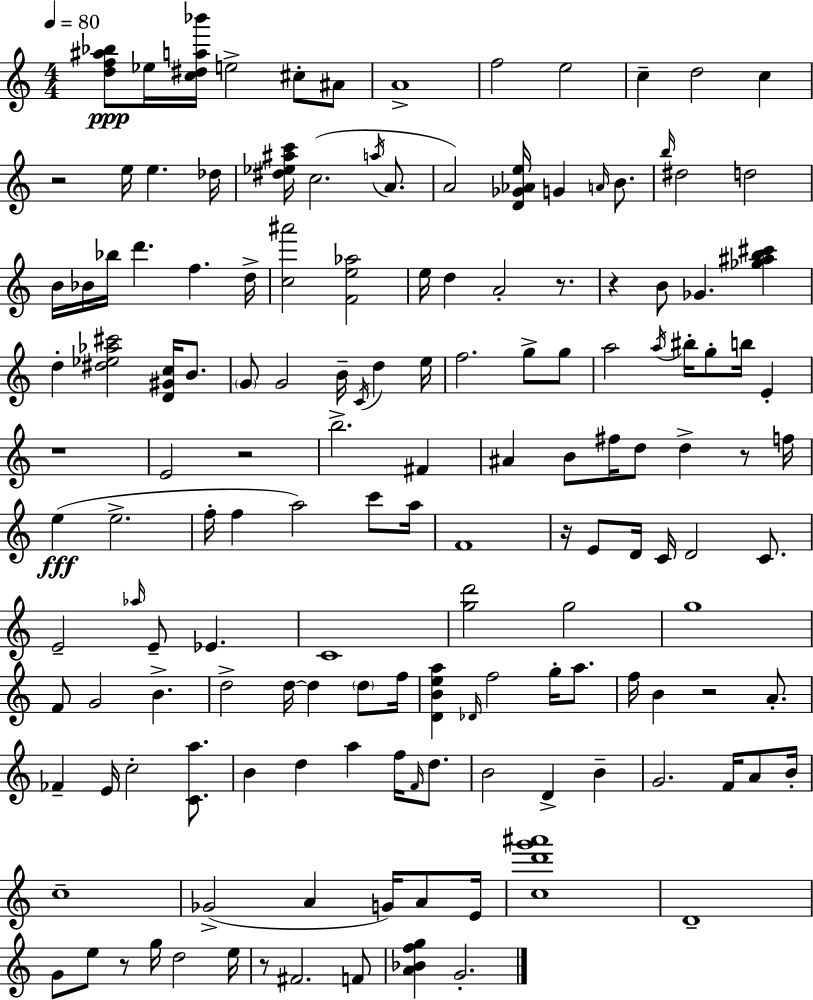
{
  \clef treble
  \numericTimeSignature
  \time 4/4
  \key c \major
  \tempo 4 = 80
  <d'' f'' ais'' bes''>8\ppp ees''16 <c'' dis'' a'' bes'''>16 e''2-> cis''8-. ais'8 | a'1-> | f''2 e''2 | c''4-- d''2 c''4 | \break r2 e''16 e''4. des''16 | <dis'' ees'' ais'' c'''>16 c''2.( \acciaccatura { a''16 } a'8. | a'2) <d' ges' aes' e''>16 g'4 \grace { a'16 } b'8. | \grace { b''16 } dis''2 d''2 | \break b'16 bes'16 bes''16 d'''4. f''4. d''16-> | <c'' ais'''>2 <f' e'' aes''>2 | e''16 d''4 a'2-. r8. | r4 b'8 ges'4. <ges'' ais'' b'' cis'''>4 | \break d''4-. <dis'' ees'' aes'' cis'''>2 <d' gis' c''>16 b'8. | \parenthesize g'8 g'2 b'16-- \acciaccatura { c'16 } d''4 e''16 | f''2. g''8-> g''8 | a''2 \acciaccatura { a''16 } bis''16-. g''8-. b''16 e'4-. | \break r1 | e'2 r2 | b''2.-> fis'4 | ais'4 b'8 fis''16 d''8 d''4-> r8 f''16 | \break e''4(\fff e''2.-> | f''16-. f''4 a''2) c'''8 a''16 | f'1 | r16 e'8 d'16 c'16 d'2 c'8. | \break e'2-- \grace { aes''16 } e'8-- ees'4. | c'1 | <g'' d'''>2 g''2 | g''1 | \break f'8 g'2 b'4.-> | d''2-> d''16~ d''4 \parenthesize d''8 f''16 | <d' b' e'' a''>4 \grace { des'16 } f''2 g''16-. a''8. | f''16 b'4 r2 a'8.-. | \break fes'4-- e'16 c''2-. <c' a''>8. | b'4 d''4 a''4 f''16 \grace { f'16 } d''8. | b'2 d'4-> b'4-- | g'2. f'16 a'8 b'16-. | \break c''1-- | ges'2->( a'4 g'16) a'8 e'16 | <c'' d''' g''' ais'''>1 | d'1-- | \break g'8 e''8 r8 g''16 d''2 e''16 | r8 fis'2. f'8 | <a' bes' f'' g''>4 g'2.-. | \bar "|."
}